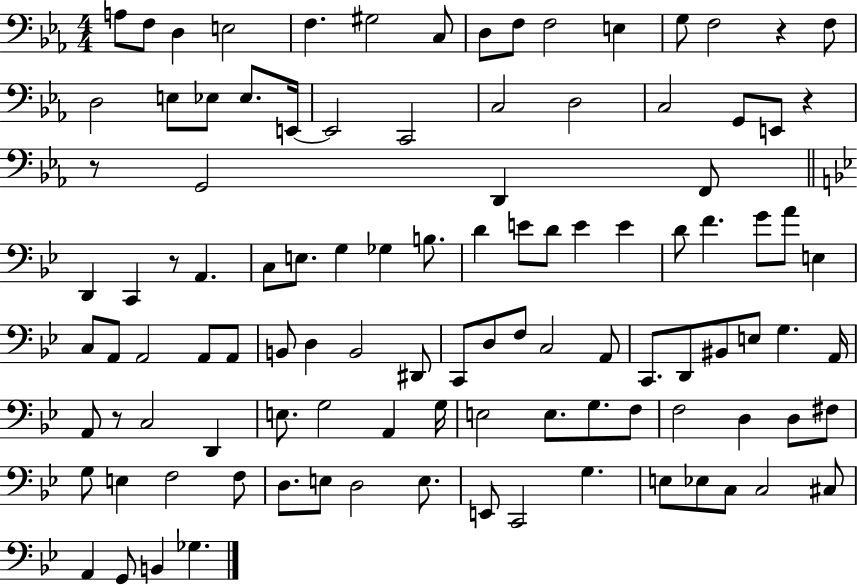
A3/e F3/e D3/q E3/h F3/q. G#3/h C3/e D3/e F3/e F3/h E3/q G3/e F3/h R/q F3/e D3/h E3/e Eb3/e Eb3/e. E2/s E2/h C2/h C3/h D3/h C3/h G2/e E2/e R/q R/e G2/h D2/q F2/e D2/q C2/q R/e A2/q. C3/e E3/e. G3/q Gb3/q B3/e. D4/q E4/e D4/e E4/q E4/q D4/e F4/q. G4/e A4/e E3/q C3/e A2/e A2/h A2/e A2/e B2/e D3/q B2/h D#2/e C2/e D3/e F3/e C3/h A2/e C2/e. D2/e B#2/e E3/e G3/q. A2/s A2/e R/e C3/h D2/q E3/e. G3/h A2/q G3/s E3/h E3/e. G3/e. F3/e F3/h D3/q D3/e F#3/e G3/e E3/q F3/h F3/e D3/e. E3/e D3/h E3/e. E2/e C2/h G3/q. E3/e Eb3/e C3/e C3/h C#3/e A2/q G2/e B2/q Gb3/q.